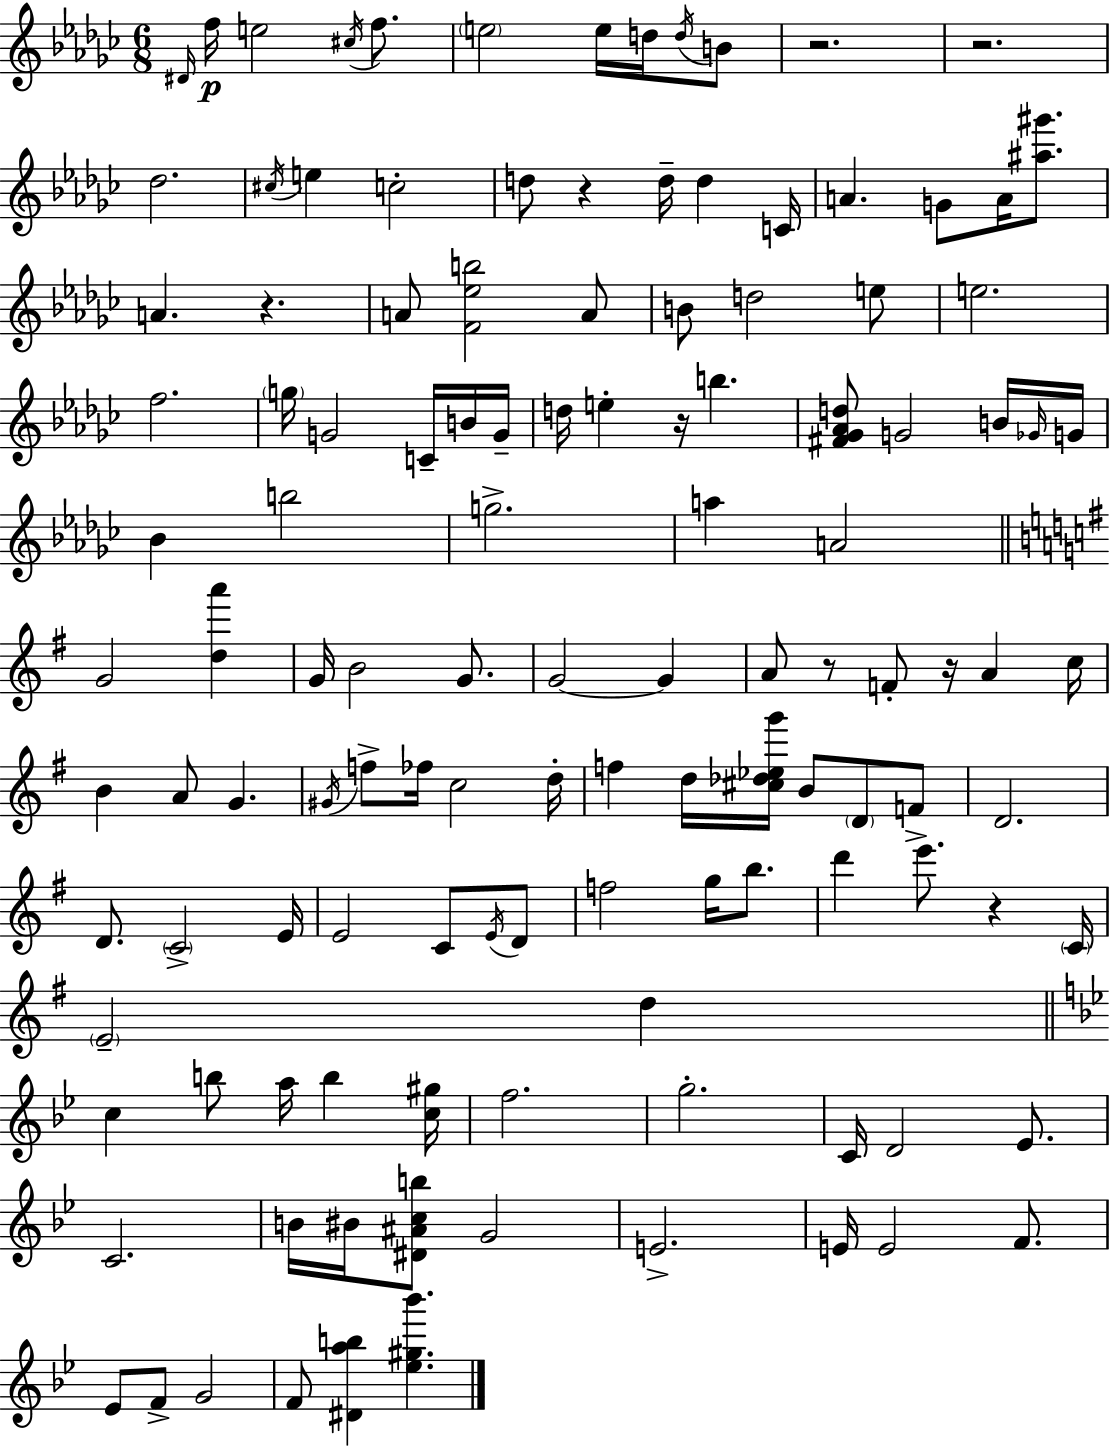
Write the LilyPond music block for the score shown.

{
  \clef treble
  \numericTimeSignature
  \time 6/8
  \key ees \minor
  \grace { dis'16 }\p f''16 e''2 \acciaccatura { cis''16 } f''8. | \parenthesize e''2 e''16 d''16 \acciaccatura { d''16 } b'8 | r2. | r2. | \break des''2. | \acciaccatura { cis''16 } e''4 c''2-. | d''8 r4 d''16-- d''4 c'16 | a'4. g'8 a'16 <ais'' gis'''>8. | \break a'4. r4. | a'8 <f' ees'' b''>2 a'8 | b'8 d''2 e''8 | e''2. | \break f''2. | \parenthesize g''16 g'2 c'16-- b'16 g'16-- | d''16 e''4-. r16 b''4. | <fis' ges' aes' d''>8 g'2 b'16 \grace { ges'16 } g'16 | \break bes'4 b''2 | g''2.-> | a''4 a'2 | \bar "||" \break \key e \minor g'2 <d'' a'''>4 | g'16 b'2 g'8. | g'2~ g'4 | a'8 r8 f'8-. r16 a'4 c''16 | \break b'4 a'8 g'4. | \acciaccatura { gis'16 } f''8-> fes''16 c''2 d''16-. | f''4 d''16 <cis'' des'' ees'' g'''>16 b'8 \parenthesize d'8 f'8-> | d'2. | \break d'8. \parenthesize c'2-> e'16 | e'2 c'8 \acciaccatura { e'16 } d'8 | f''2 g''16 b''8. | d'''4 e'''8. r4 \parenthesize c'16 | \break \parenthesize e'2-- d''4 | \bar "||" \break \key g \minor c''4 b''8 a''16 b''4 <c'' gis''>16 | f''2. | g''2.-. | c'16 d'2 ees'8. | \break c'2. | b'16 bis'16 <dis' ais' c'' b''>8 g'2 | e'2.-> | e'16 e'2 f'8. | \break ees'8 f'8-> g'2 | f'8 <dis' a'' b''>4 <ees'' gis'' bes'''>4. | \bar "|."
}